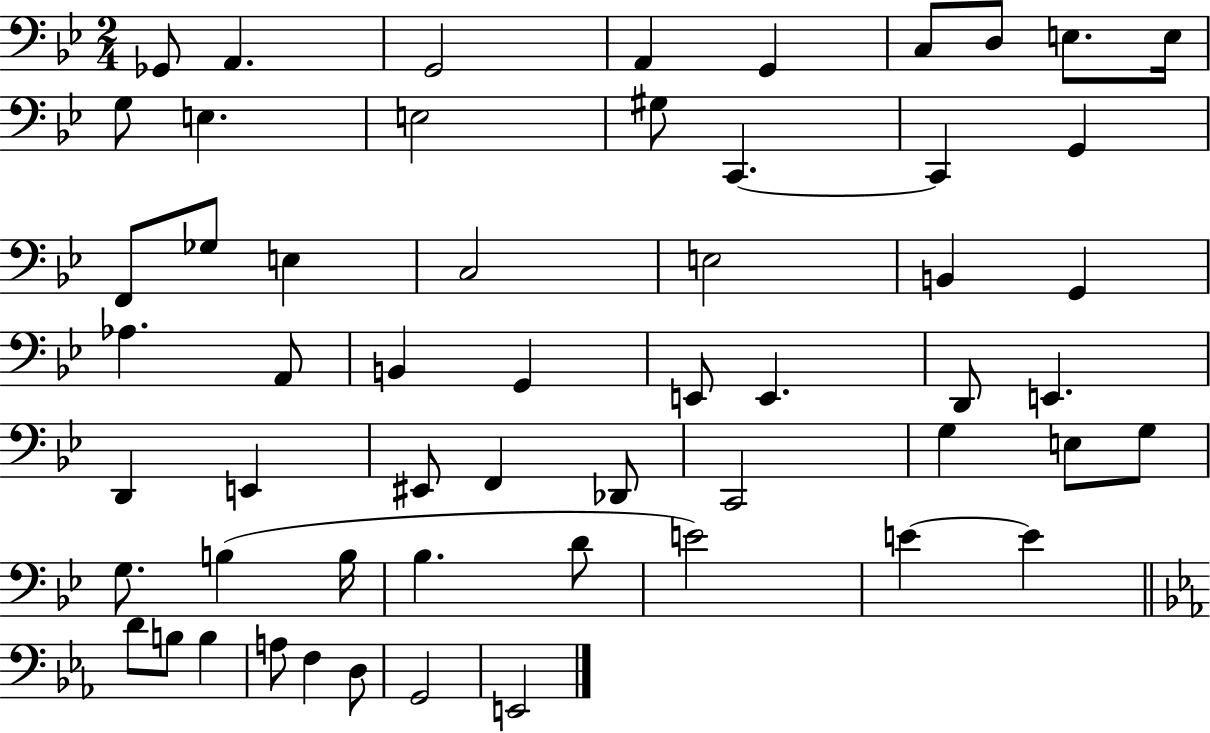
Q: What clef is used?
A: bass